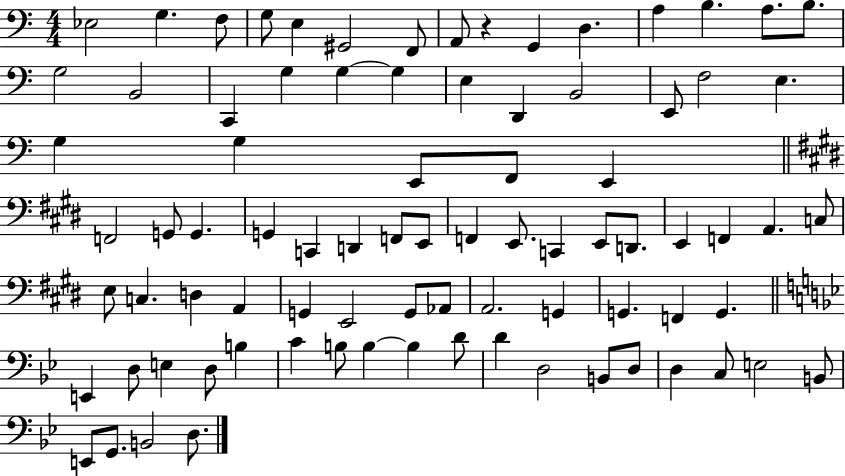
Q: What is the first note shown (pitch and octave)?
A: Eb3